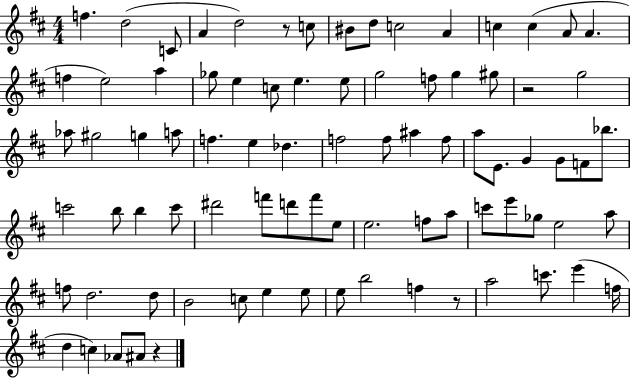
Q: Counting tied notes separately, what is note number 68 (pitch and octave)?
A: E5